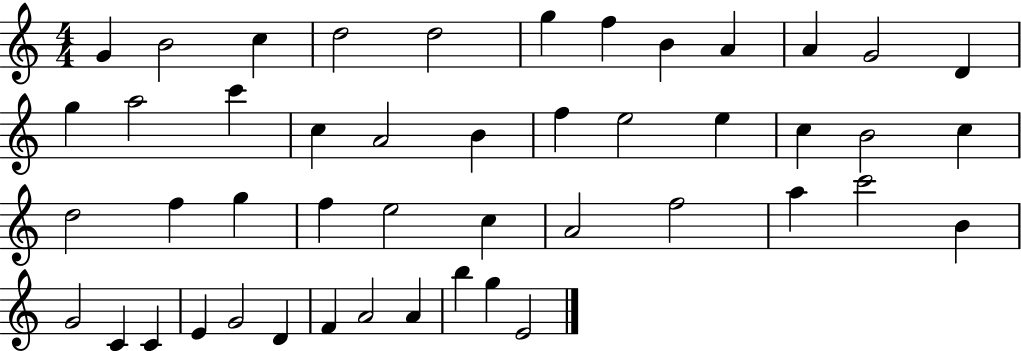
X:1
T:
M:4/4
L:1/8
K:C
G2 B4 c2 | d4 d4 | g2 f2 B2 A2 | A2 G4 D2 |
g2 a4 c'2 | c2 A4 B2 | f2 e4 e2 | c2 B4 c2 |
d4 f2 g2 | f2 e4 c2 | A4 f4 | a2 c'4 B2 |
G4 C2 C2 | E2 G4 D2 | F2 A4 A2 | b2 g2 E4 |]